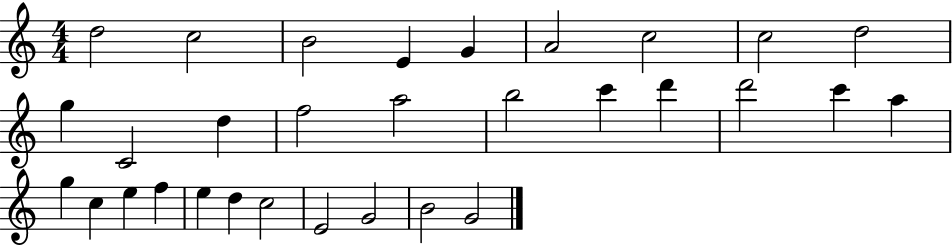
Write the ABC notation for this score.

X:1
T:
M:4/4
L:1/8
K:C
d4 c4 | B4 E2 G2 | A4 c4 | c4 d4 |
g2 C4 d2 | f4 a4 | b4 c'2 d'2 | d'4 c'2 a2 |
g2 c2 e2 f2 | e2 d2 c4 | E4 G4 | B4 G4 |]